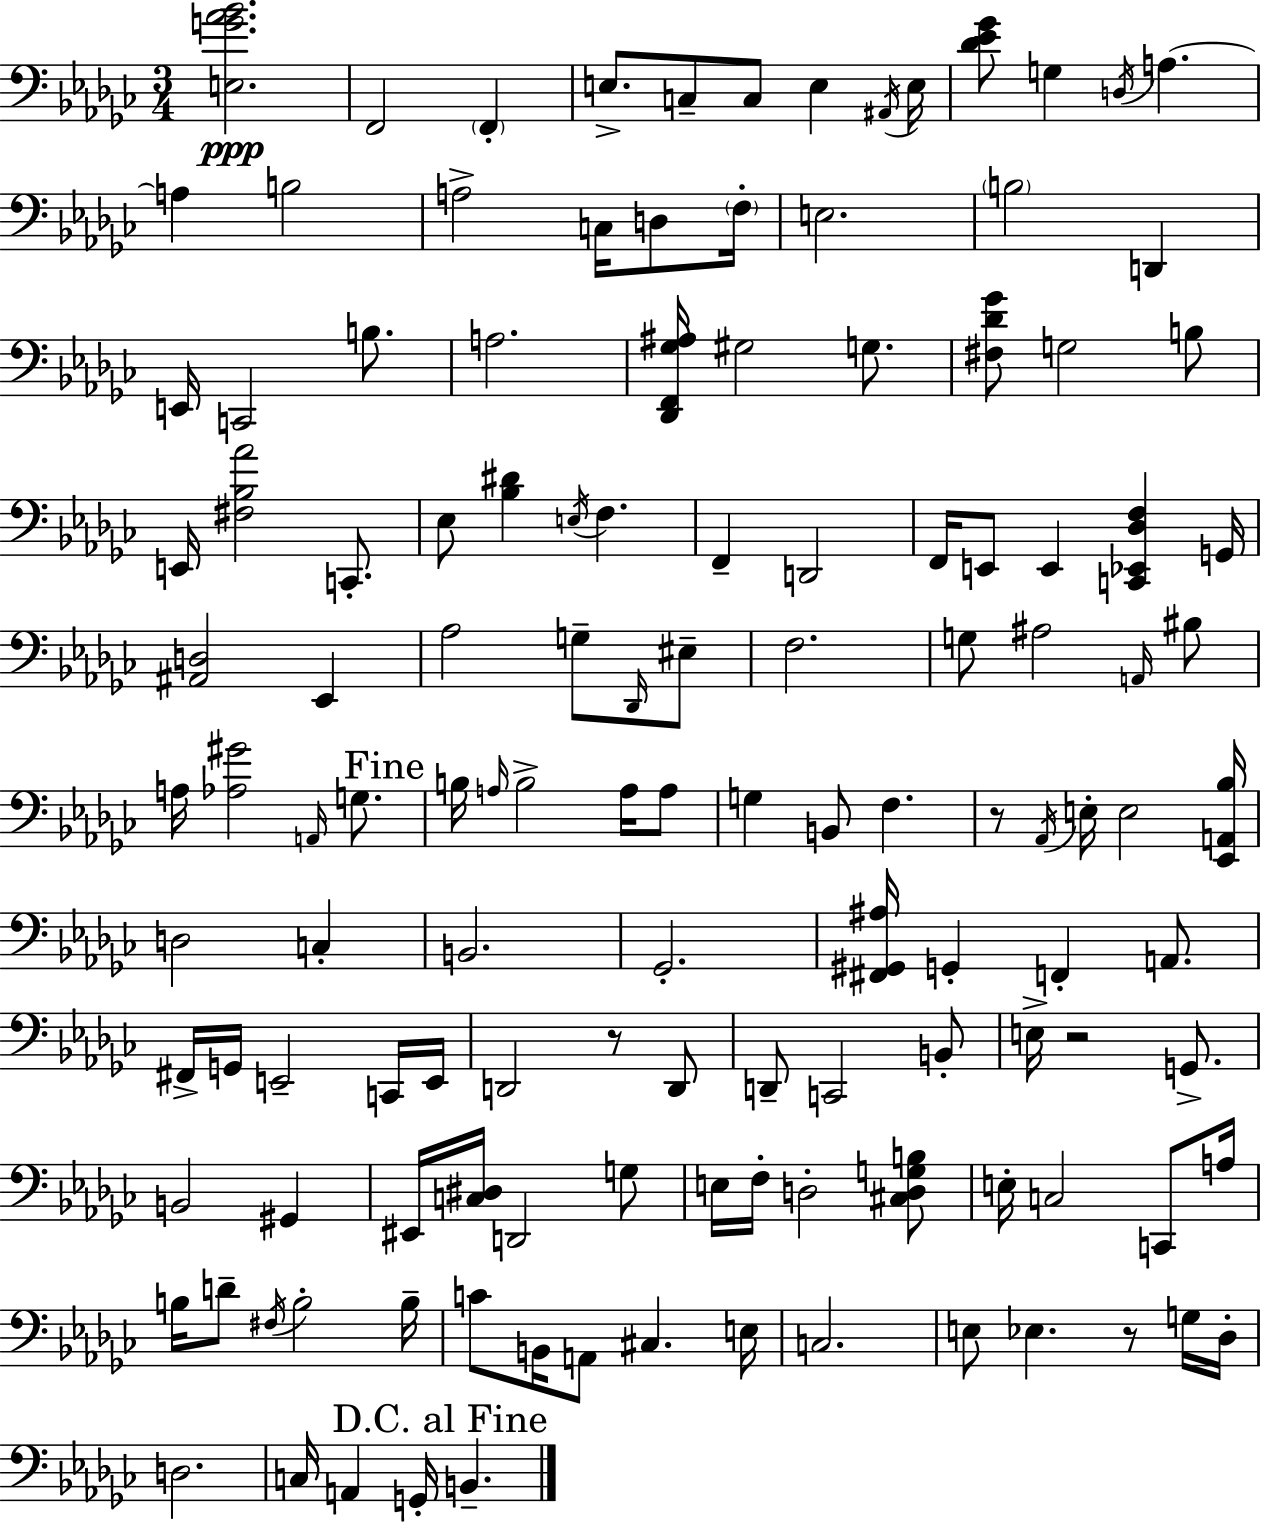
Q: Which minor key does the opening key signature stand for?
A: Eb minor